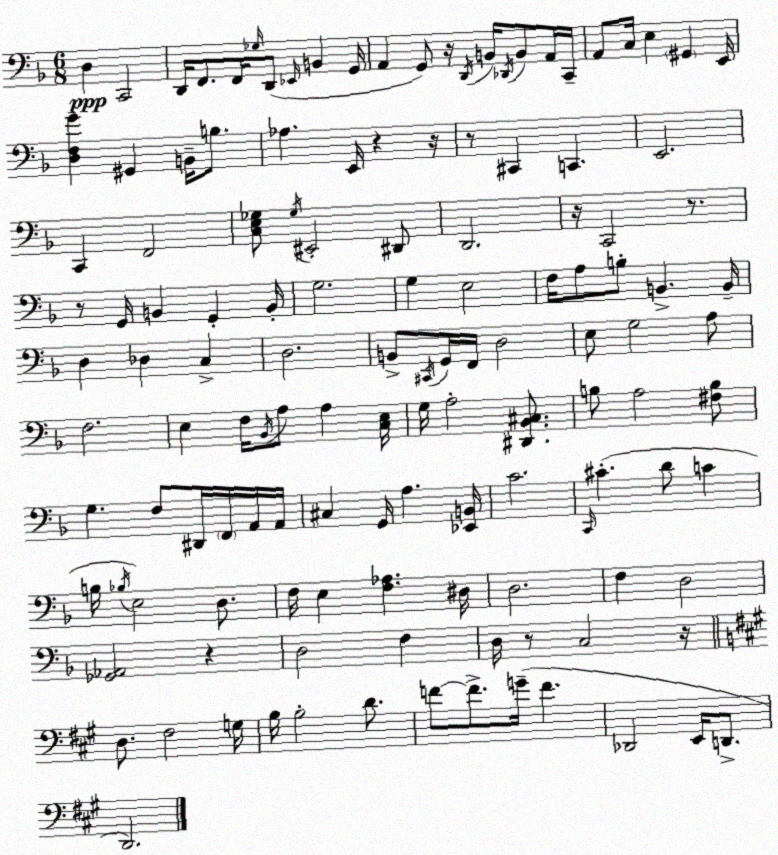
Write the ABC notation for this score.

X:1
T:
M:6/8
L:1/8
K:Dm clef=bass
!ppp!D,2 C,,4 | D,,/2 F,,3/2 F,,/2 {_G,/2} (D,, {_E,,/2} =B,,2 =G,,/2 | A,,2 G,,) z/2 {/D,,/2} =B,,/2 {/_D,,/2} =B,, A,,/2 !tenuto!C,,/2 | A,, C,/2 E,2 ^G,,2 E,,/2 |
[D,F,G]2 ^G,,2 !tenuto!=B,,/2 =B,3/2 | _A,3 E,,/2 z2 z/2 | z ^C,,2 =C,,3 | E,,6 |
C,,2 F,,4 | [C,E,_G,] {/_G,/2} .^E,,4 ^D,, | D,,6 | z/2 C,,4 z3/2 |
z G,,/2 =B,,2 .G,,2 .=B,,/2 | G,6 | G,2 E,4 | F,/2 A, .=B, !accent!=B,,3 !tenuto!=B,,/2 |
D,2 _D,2 !accent!C,2 | D,6 | !accent!=B,, {/^C,,/2} G,,/2 F,,/2 D,4 | E, G,4 A, |
F,6 | E,2 F,/2 {/B,,/2} A, A,2 [C,E,]/2 | G,/2 .A,4 [^D,,B,,^C,]3/2 | =B, A,4 [^F,=B,] |
G,3 F, ^D,,/2 F,,/2 A,,/2 A,,/2 | ^C,2 G,,/2 A,3 [_E,,=B,,]/2 | C6 | {C,,/2} (.^C3 D =C2 |
=B,/2 {/_B,/2} E,4) D,3/2 | F,/2 E,2 [F,_A,]3 ^D,/2 | D,6 | F,2 D,4 |
[_G,,_A,,]4 z2 | D,4 F,2 | D,/2 z C,4 z/2 ||
K:A clef=bass
D,3/2 F,4 =G,/2 | B,/2 .B,4 D3/2 | =F- !accent!=F3/2 (!tenuto!=G/2 =F3 | _D,,4 E,,/2 !accent!=D,,3/2 |
D,,6) |]